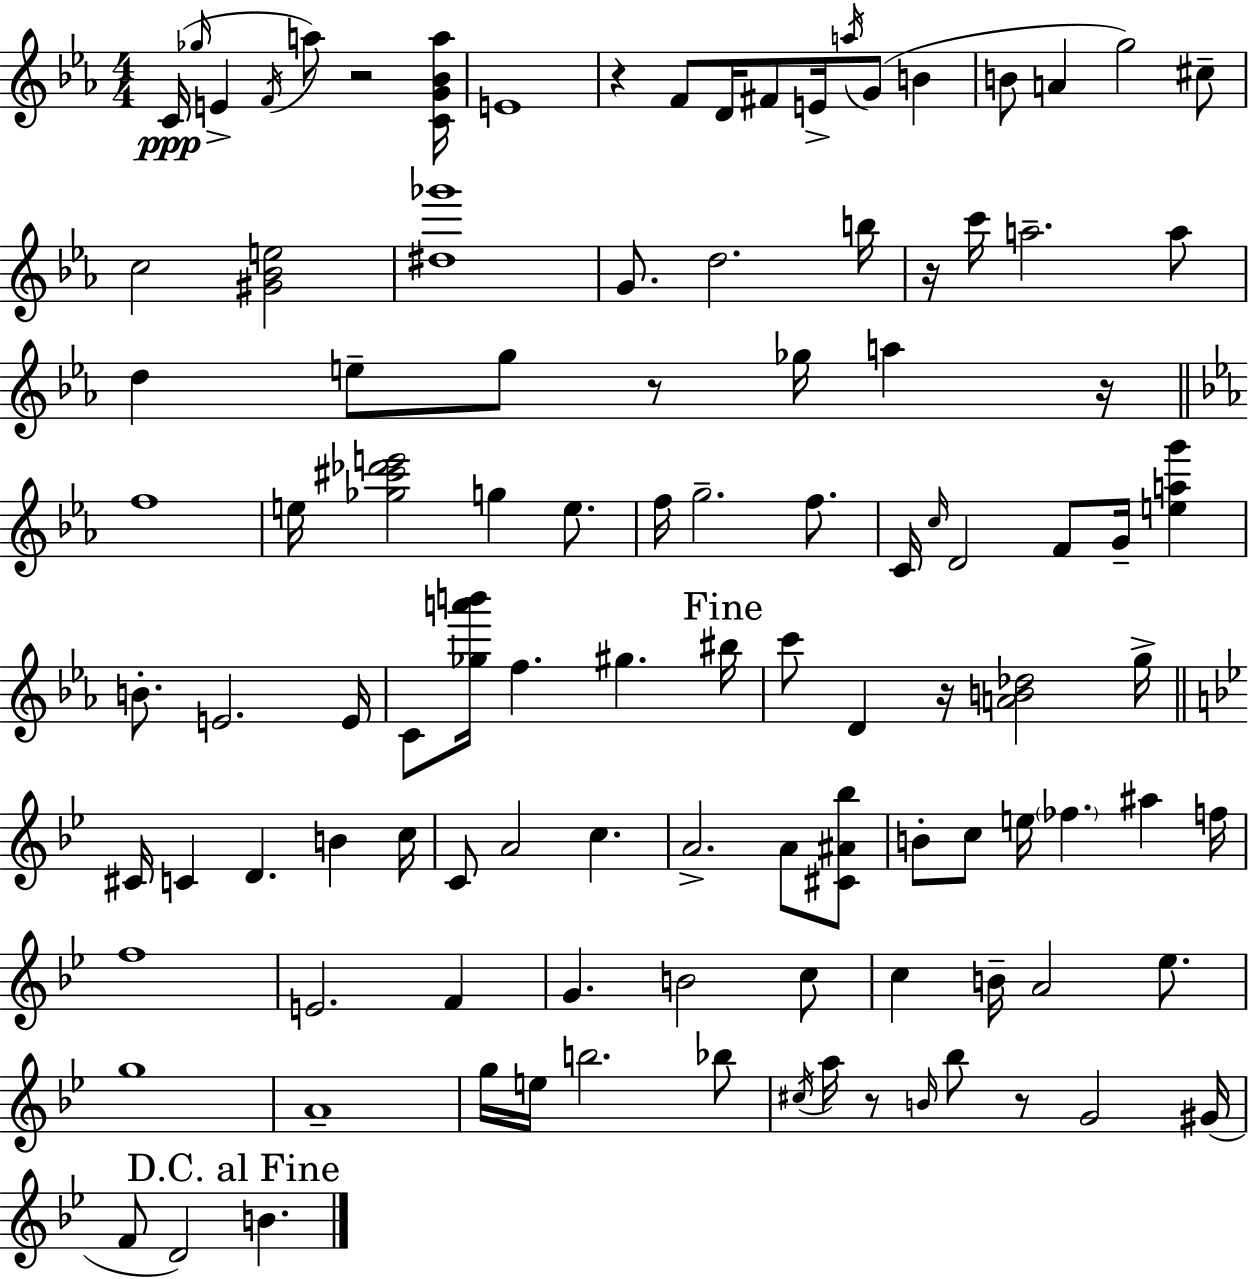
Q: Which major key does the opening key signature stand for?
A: Eb major